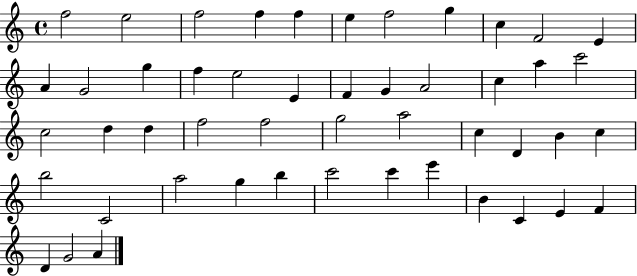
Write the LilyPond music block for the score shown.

{
  \clef treble
  \time 4/4
  \defaultTimeSignature
  \key c \major
  f''2 e''2 | f''2 f''4 f''4 | e''4 f''2 g''4 | c''4 f'2 e'4 | \break a'4 g'2 g''4 | f''4 e''2 e'4 | f'4 g'4 a'2 | c''4 a''4 c'''2 | \break c''2 d''4 d''4 | f''2 f''2 | g''2 a''2 | c''4 d'4 b'4 c''4 | \break b''2 c'2 | a''2 g''4 b''4 | c'''2 c'''4 e'''4 | b'4 c'4 e'4 f'4 | \break d'4 g'2 a'4 | \bar "|."
}